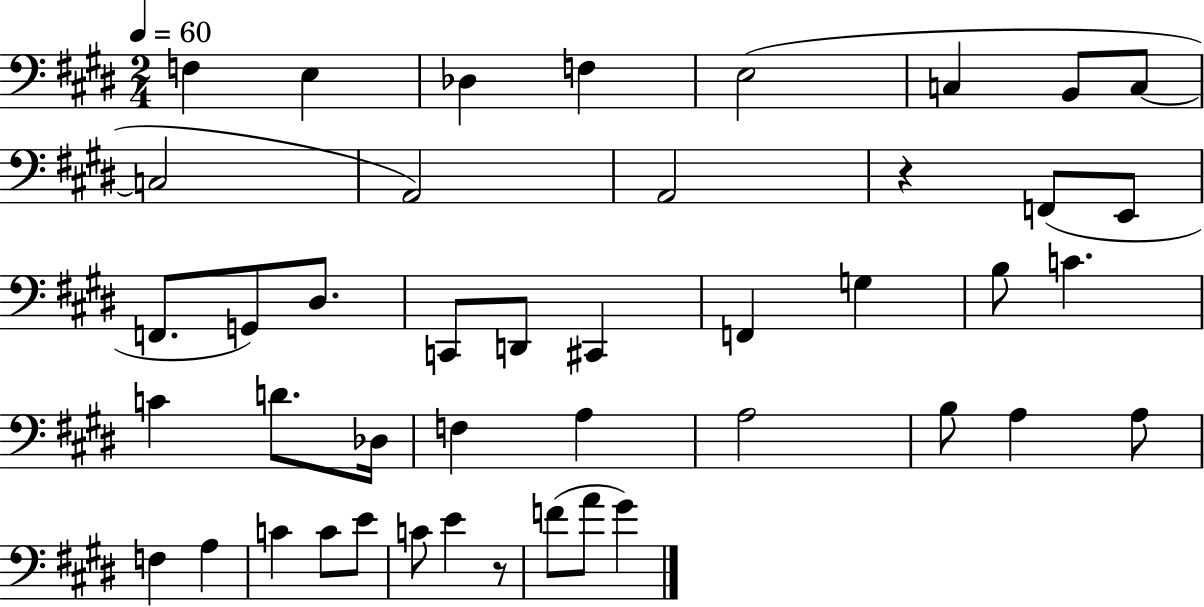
F3/q E3/q Db3/q F3/q E3/h C3/q B2/e C3/e C3/h A2/h A2/h R/q F2/e E2/e F2/e. G2/e D#3/e. C2/e D2/e C#2/q F2/q G3/q B3/e C4/q. C4/q D4/e. Db3/s F3/q A3/q A3/h B3/e A3/q A3/e F3/q A3/q C4/q C4/e E4/e C4/e E4/q R/e F4/e A4/e G#4/q